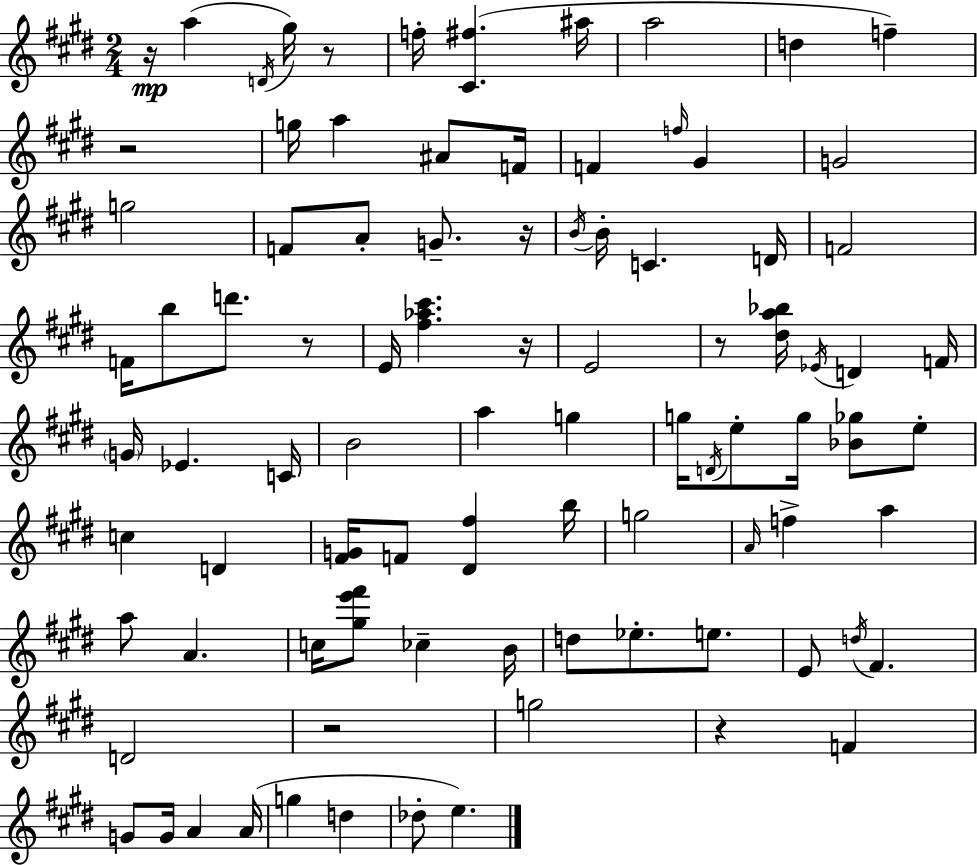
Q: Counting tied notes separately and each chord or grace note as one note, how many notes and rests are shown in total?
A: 90